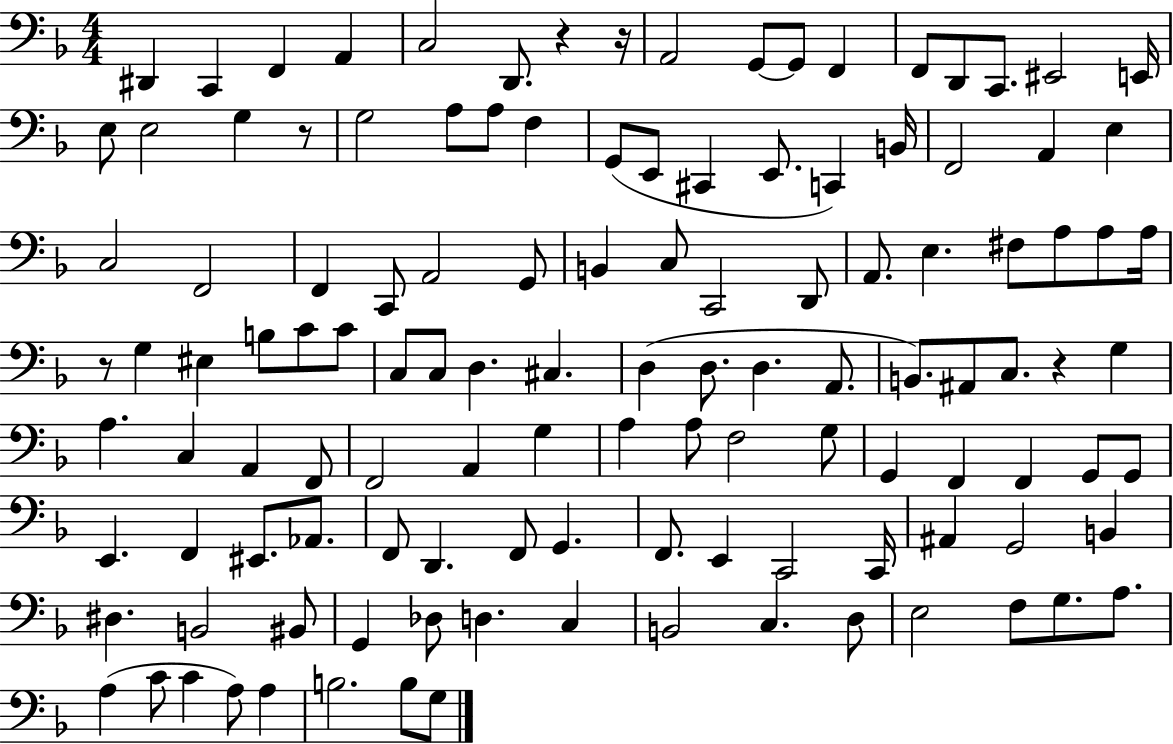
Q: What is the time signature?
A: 4/4